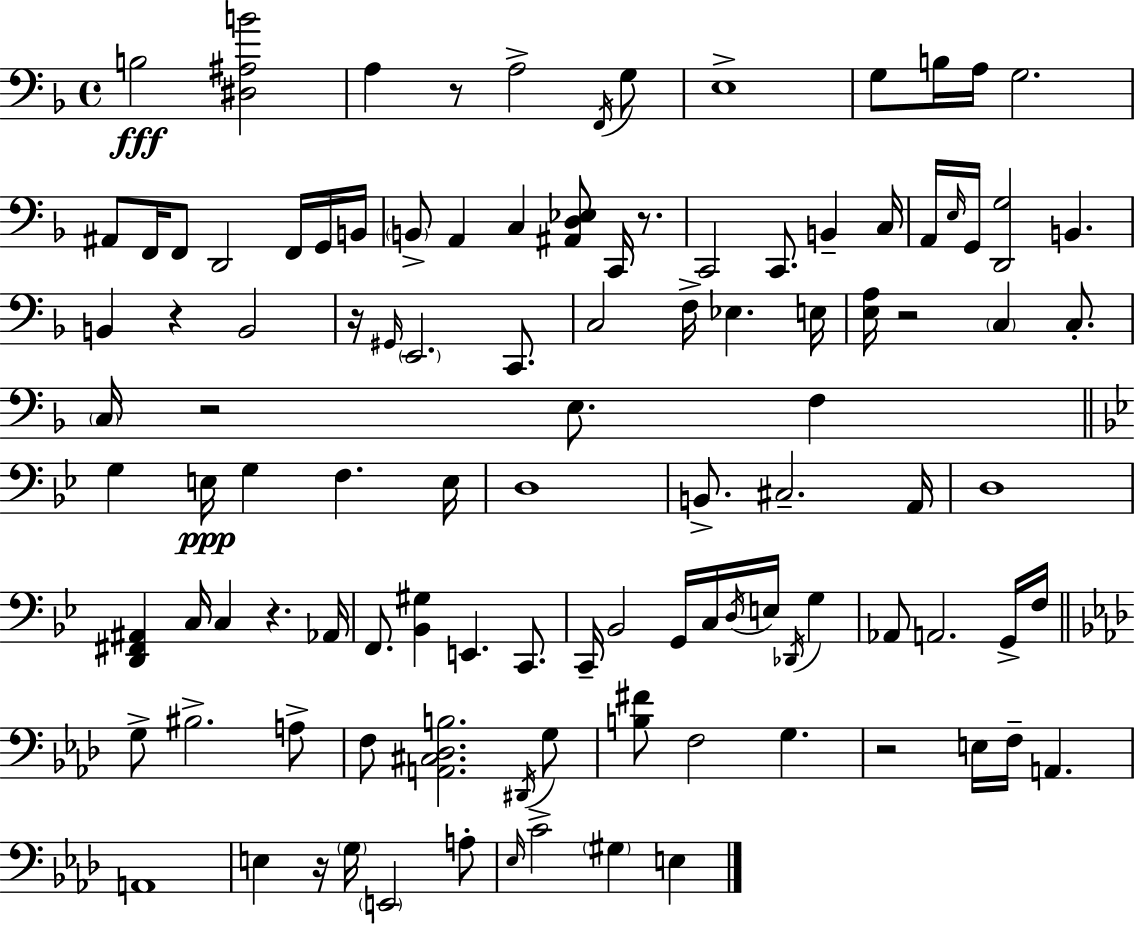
X:1
T:
M:C
L:1/8
K:F clef=bass
!fff!=B,4 [^D,^A,=B]4 | A,2 z !accent!A,4 {/F,,/2} G, | !accent!E,8 | G, =B,/2 A,/2 G,6 |
^A,, F,,/2 F,, D,,4 F,,/2 G,,/2 =B,,/2 | !accent!=B,, A,,2 C,2 [^A,,D,_E,] C,,/2 z3/2 | C,,4 C,,3/2 !tenuto!=B,,2 C,/2 | A,,/2 {E,/2} G,,/2 [D,,G,]4 =B,,3 |
=B,,2 z2 =B,,4 | z/2 {^G,,/2} E,,6 C,,3/2 | C,4 !accent!F,/2 _E,3 =E,/2 | [E,A,]/2 z4 C,2 .C,3/2 |
C,/2 z4 E,3/2 F,2 ||
K:Bb clef=bass
G,2 !ppp!=E,/2 G,2 F,3 =E,/2 | D,8 | !accent!=B,,3/2 !tenuto!^C,6 A,,/2 | D,8 |
[D,,^F,,^A,,]2 C,/2 C,2 z3 _A,,/2 | F,,3/2 [B,,^G,]2 =E,,3 C,,3/2 | !tenuto!C,,/2 B,,4 G,,/2 C,/2 {/D,/2} =E,/2 {/_D,,/2} G,2 | _A,, =A,,6 !accent!G,,/2 F,/2 ||
K:Ab clef=bass
!accent!G, !accent!^B,6 !accent!=A, | F, [=A,,^C,D,=B,]6 {/^D,,/2} G, | [=B,^F] =F,4 G,3 | z4 =E,/2 !tenuto!F,/2 =A,,3 |
=A,,8 | =E,2 z/2 G,/2 =E,,4 .=A, | {E,/2} !accent!C4 ^G,2 =E,2 |]